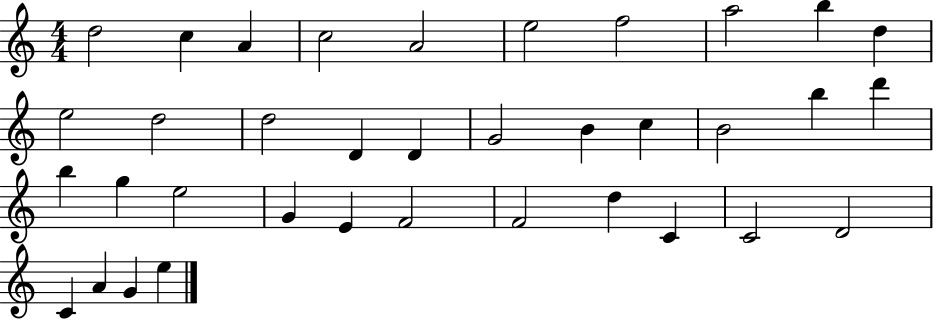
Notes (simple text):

D5/h C5/q A4/q C5/h A4/h E5/h F5/h A5/h B5/q D5/q E5/h D5/h D5/h D4/q D4/q G4/h B4/q C5/q B4/h B5/q D6/q B5/q G5/q E5/h G4/q E4/q F4/h F4/h D5/q C4/q C4/h D4/h C4/q A4/q G4/q E5/q